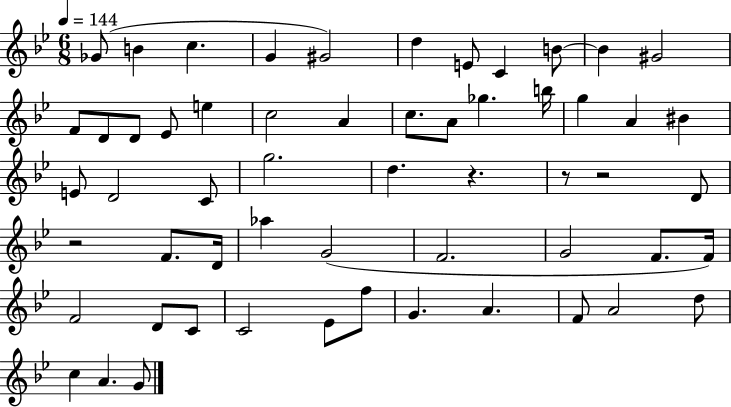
X:1
T:
M:6/8
L:1/8
Q:1/4=144
K:Bb
(_G =B2 c3 | G2 ^G4) | d2 =E C2 =B- | =B2 ^G4 |
F D D E =e2 | c4 A2 | c3/2 A _g3 =b/2 | g2 A2 ^B2 |
=E D4 C | g6 | d3 z3 | z z4 D |
z4 F3/2 D/2 | _a2 (G4 | F6 | G4 F3/2 F/2) |
F4 D C | C4 E f | G3 A3 | F A4 d |
c2 A3 G |]